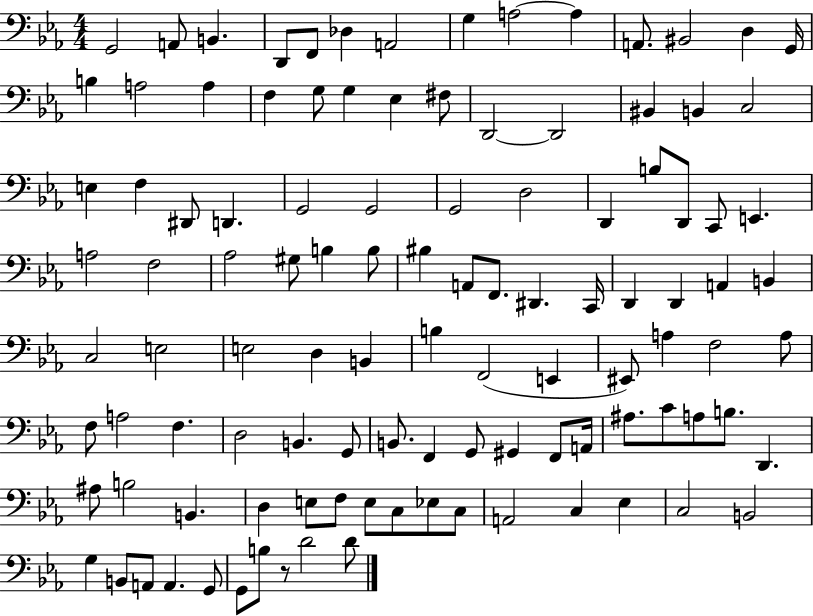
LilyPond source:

{
  \clef bass
  \numericTimeSignature
  \time 4/4
  \key ees \major
  g,2 a,8 b,4. | d,8 f,8 des4 a,2 | g4 a2~ a4 | a,8. bis,2 d4 g,16 | \break b4 a2 a4 | f4 g8 g4 ees4 fis8 | d,2~ d,2 | bis,4 b,4 c2 | \break e4 f4 dis,8 d,4. | g,2 g,2 | g,2 d2 | d,4 b8 d,8 c,8 e,4. | \break a2 f2 | aes2 gis8 b4 b8 | bis4 a,8 f,8. dis,4. c,16 | d,4 d,4 a,4 b,4 | \break c2 e2 | e2 d4 b,4 | b4 f,2( e,4 | eis,8) a4 f2 a8 | \break f8 a2 f4. | d2 b,4. g,8 | b,8. f,4 g,8 gis,4 f,8 a,16 | ais8. c'8 a8 b8. d,4. | \break ais8 b2 b,4. | d4 e8 f8 e8 c8 ees8 c8 | a,2 c4 ees4 | c2 b,2 | \break g4 b,8 a,8 a,4. g,8 | g,8 b8 r8 d'2 d'8 | \bar "|."
}